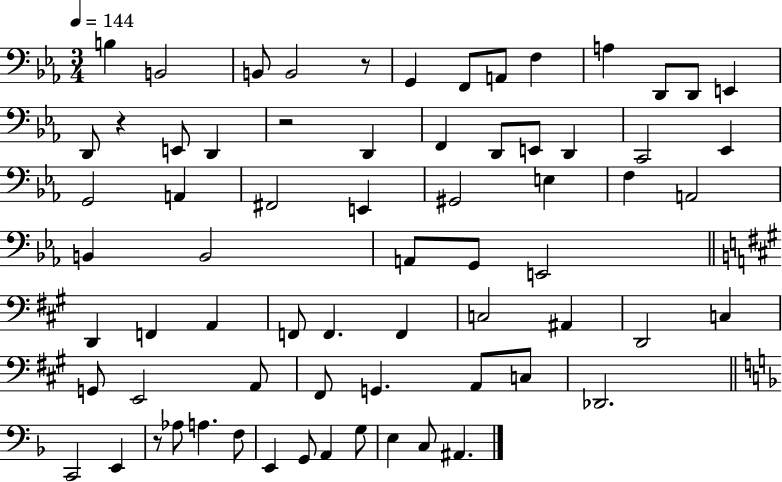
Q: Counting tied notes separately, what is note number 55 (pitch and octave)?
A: E2